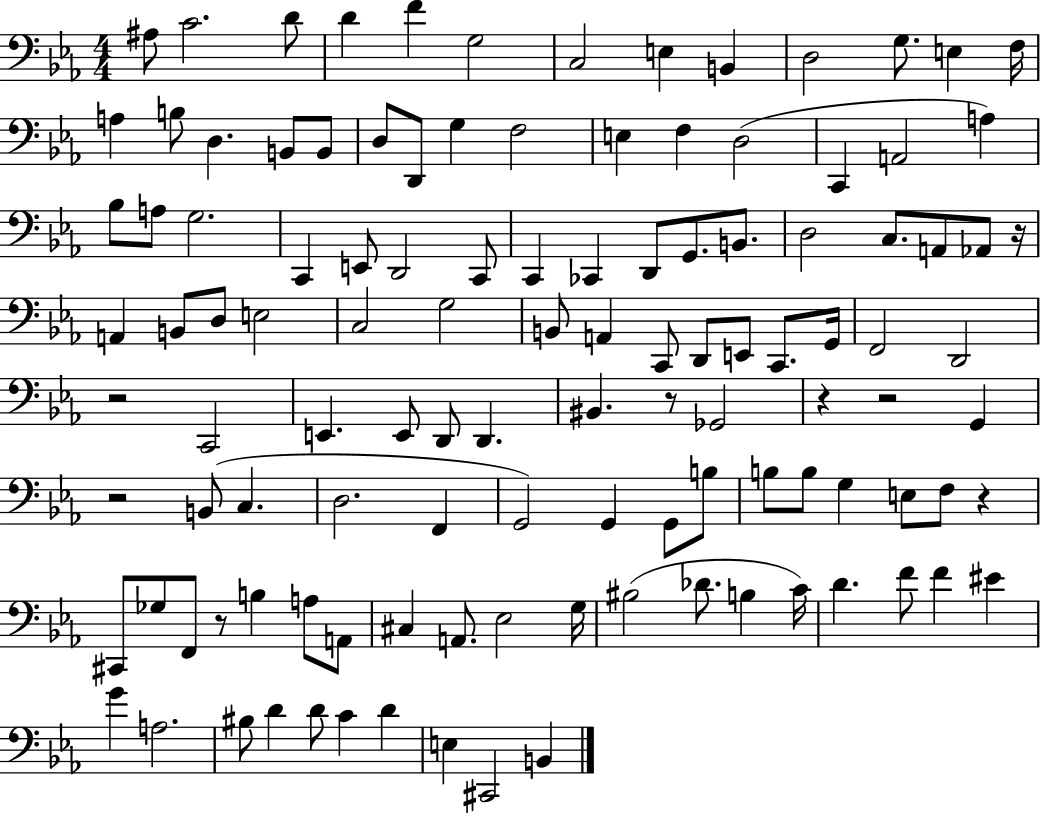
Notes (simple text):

A#3/e C4/h. D4/e D4/q F4/q G3/h C3/h E3/q B2/q D3/h G3/e. E3/q F3/s A3/q B3/e D3/q. B2/e B2/e D3/e D2/e G3/q F3/h E3/q F3/q D3/h C2/q A2/h A3/q Bb3/e A3/e G3/h. C2/q E2/e D2/h C2/e C2/q Cb2/q D2/e G2/e. B2/e. D3/h C3/e. A2/e Ab2/e R/s A2/q B2/e D3/e E3/h C3/h G3/h B2/e A2/q C2/e D2/e E2/e C2/e. G2/s F2/h D2/h R/h C2/h E2/q. E2/e D2/e D2/q. B#2/q. R/e Gb2/h R/q R/h G2/q R/h B2/e C3/q. D3/h. F2/q G2/h G2/q G2/e B3/e B3/e B3/e G3/q E3/e F3/e R/q C#2/e Gb3/e F2/e R/e B3/q A3/e A2/e C#3/q A2/e. Eb3/h G3/s B#3/h Db4/e. B3/q C4/s D4/q. F4/e F4/q E#4/q G4/q A3/h. B#3/e D4/q D4/e C4/q D4/q E3/q C#2/h B2/q